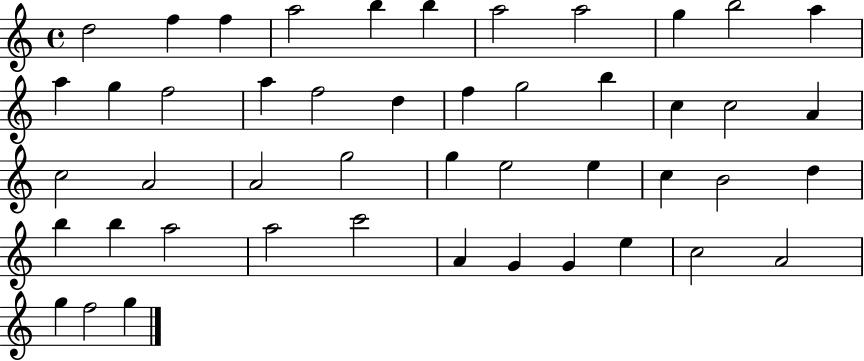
X:1
T:
M:C
L:1/8
K:C
d4 f2 f2 | a4 b2 b2 | a4 a4 | g2 b4 a2 |
a2 g2 f4 | a2 f4 d2 | f2 g4 b2 | c2 c4 A2 |
c4 A4 | A4 g4 | g2 e4 e2 | c2 B4 d2 |
b2 b2 a4 | a4 c'4 | A2 G2 G2 e2 | c4 A4 |
g2 f4 g2 |]